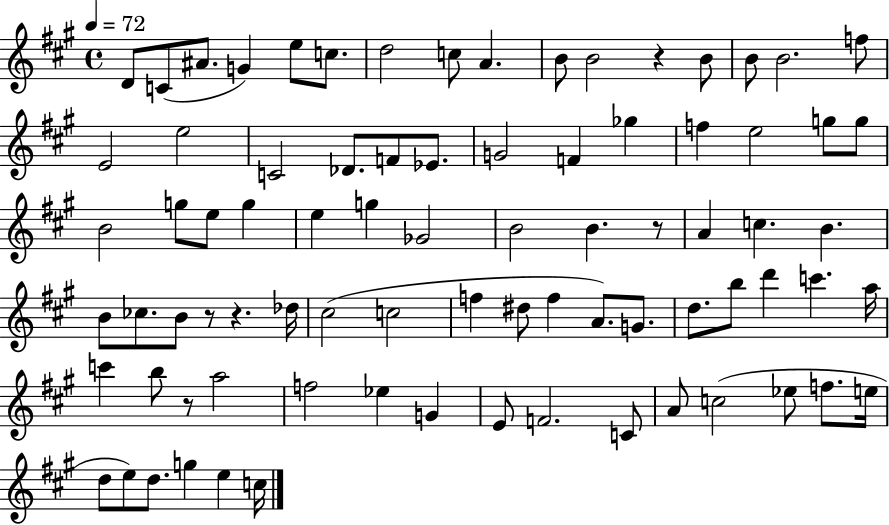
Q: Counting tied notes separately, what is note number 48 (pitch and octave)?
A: D#5